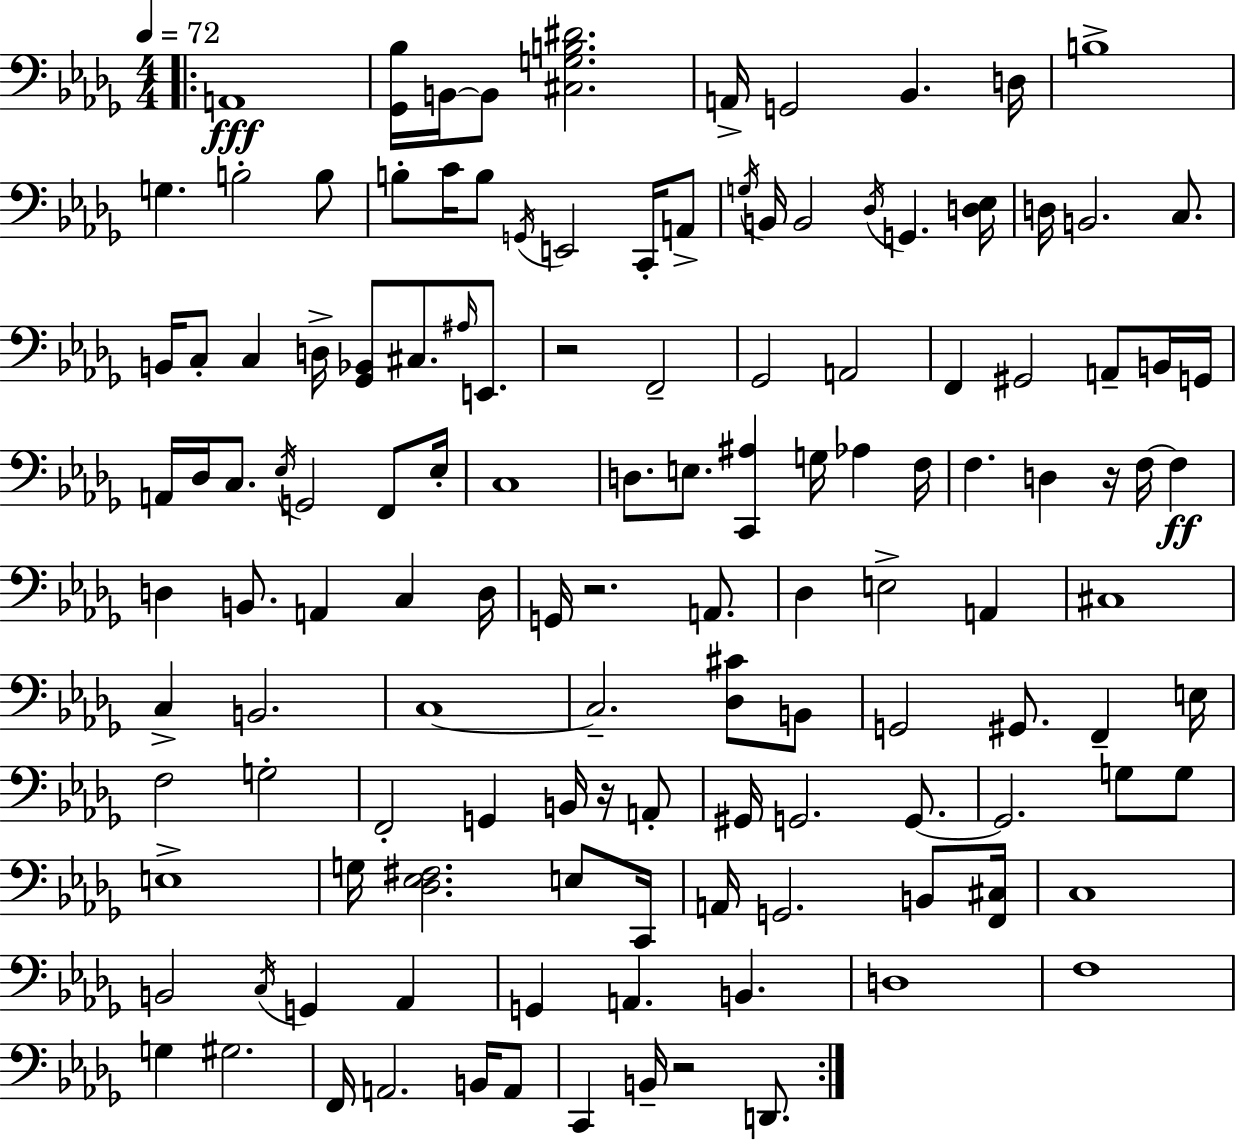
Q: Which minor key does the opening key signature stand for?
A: Bb minor